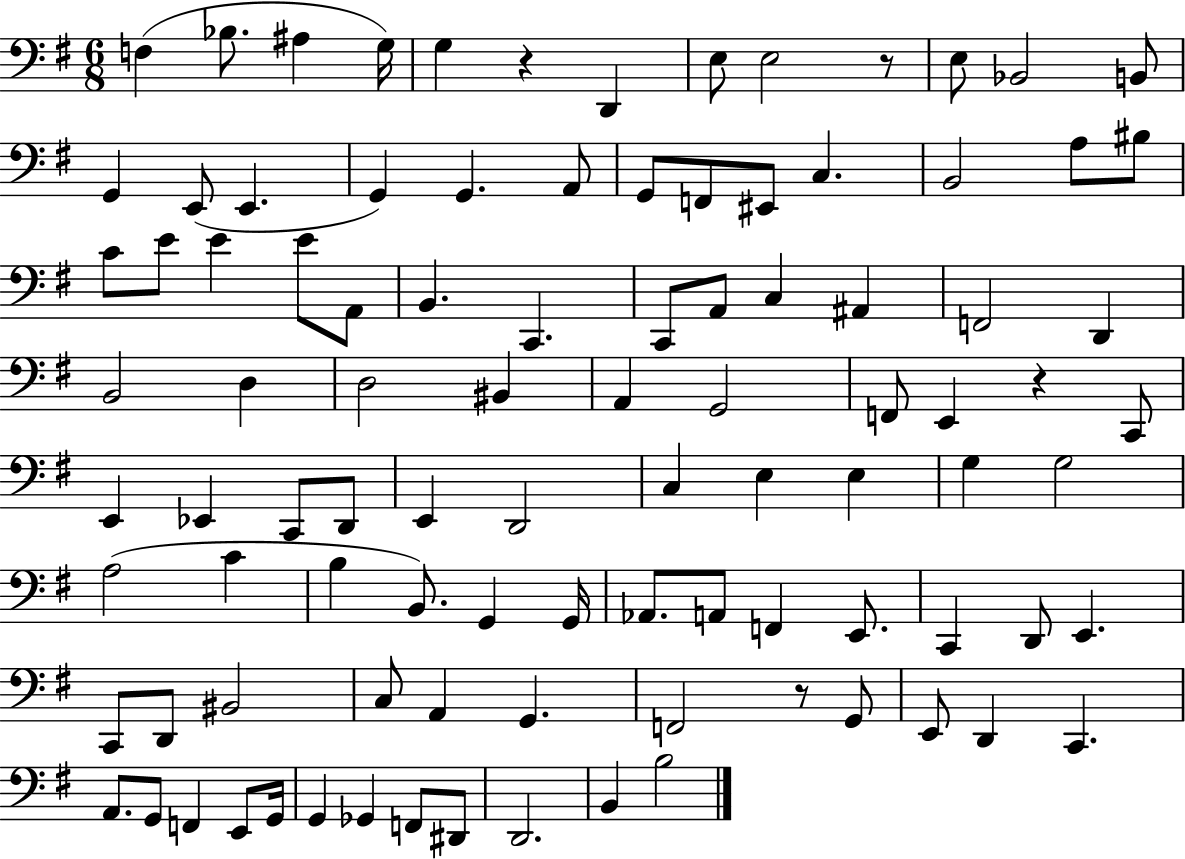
X:1
T:
M:6/8
L:1/8
K:G clef=bass
(=F,2 _B,3/2 ^A,2 G,/2) | G,2 z2 D,,2 | E, E,4 z | E, _B,,4 =B,, |
G,,2 (E,, E,,3 | G,,2) G,,3 A,, | G,, =F,, ^E,, C,3 | B,,4 A, ^B, |
C E E2 E A,, | B,,3 C,,3 | C,, A,, C,2 ^A,,2 | =F,,4 D,,2 |
B,,4 D,2 | D,4 ^B,,2 | A,,2 G,,4 | =F,, E,,2 z2 C,, |
E,,2 _E,,2 C,, D,, | E,,2 D,,4 | C,2 E,2 E,2 | G,2 G,4 |
(A,4 C2 | B,2 B,,3/2) G,,2 G,,/2 | _A,,3/2 =A,, =F,,2 E,,3/2 | C,,2 D,, E,,3 |
C,, D,, ^B,,4 | C, A,,2 G,,3 | =F,,4 z G,, | E,, D,,2 C,,3 |
A,,3/2 G,, =F,,2 E,, G,,/2 | G,,2 _G,,2 =F,, ^D,, | D,,6 | B,,2 B,4 |]